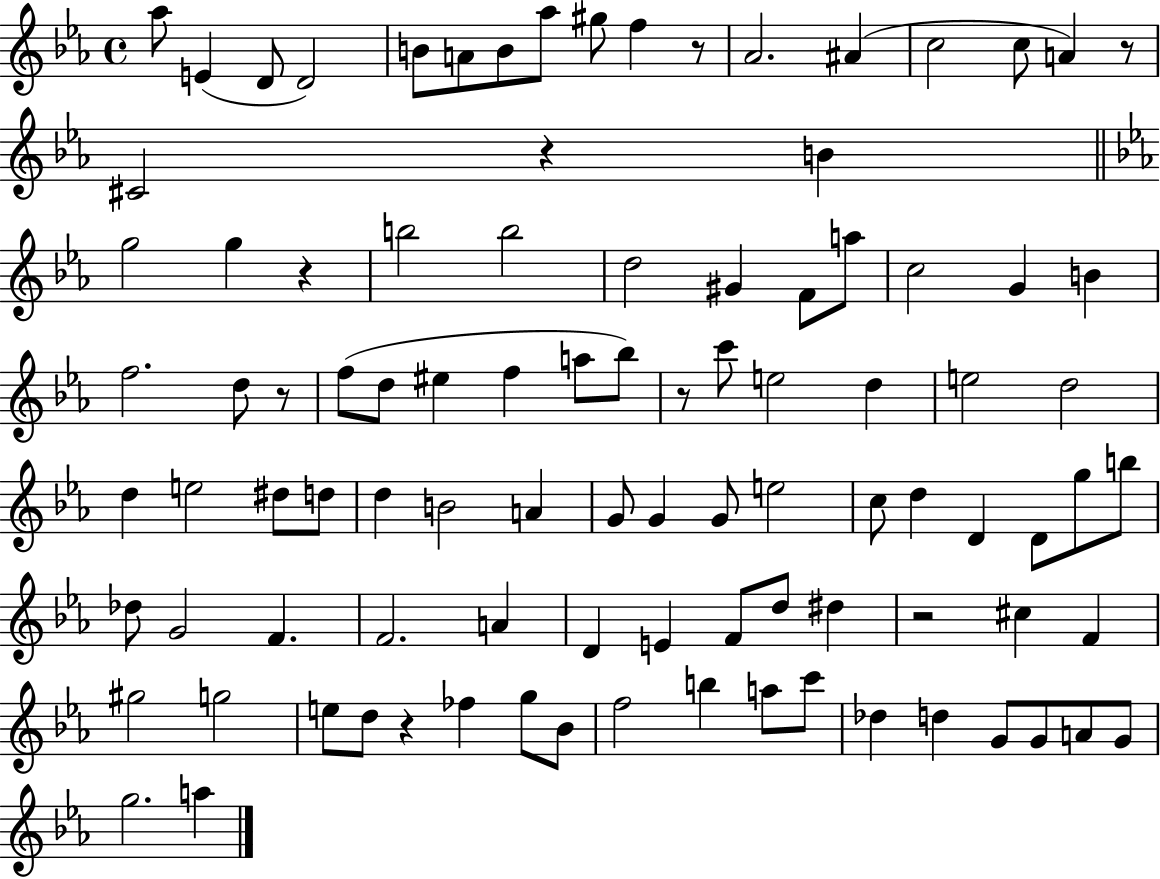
Ab5/e E4/q D4/e D4/h B4/e A4/e B4/e Ab5/e G#5/e F5/q R/e Ab4/h. A#4/q C5/h C5/e A4/q R/e C#4/h R/q B4/q G5/h G5/q R/q B5/h B5/h D5/h G#4/q F4/e A5/e C5/h G4/q B4/q F5/h. D5/e R/e F5/e D5/e E#5/q F5/q A5/e Bb5/e R/e C6/e E5/h D5/q E5/h D5/h D5/q E5/h D#5/e D5/e D5/q B4/h A4/q G4/e G4/q G4/e E5/h C5/e D5/q D4/q D4/e G5/e B5/e Db5/e G4/h F4/q. F4/h. A4/q D4/q E4/q F4/e D5/e D#5/q R/h C#5/q F4/q G#5/h G5/h E5/e D5/e R/q Fb5/q G5/e Bb4/e F5/h B5/q A5/e C6/e Db5/q D5/q G4/e G4/e A4/e G4/e G5/h. A5/q